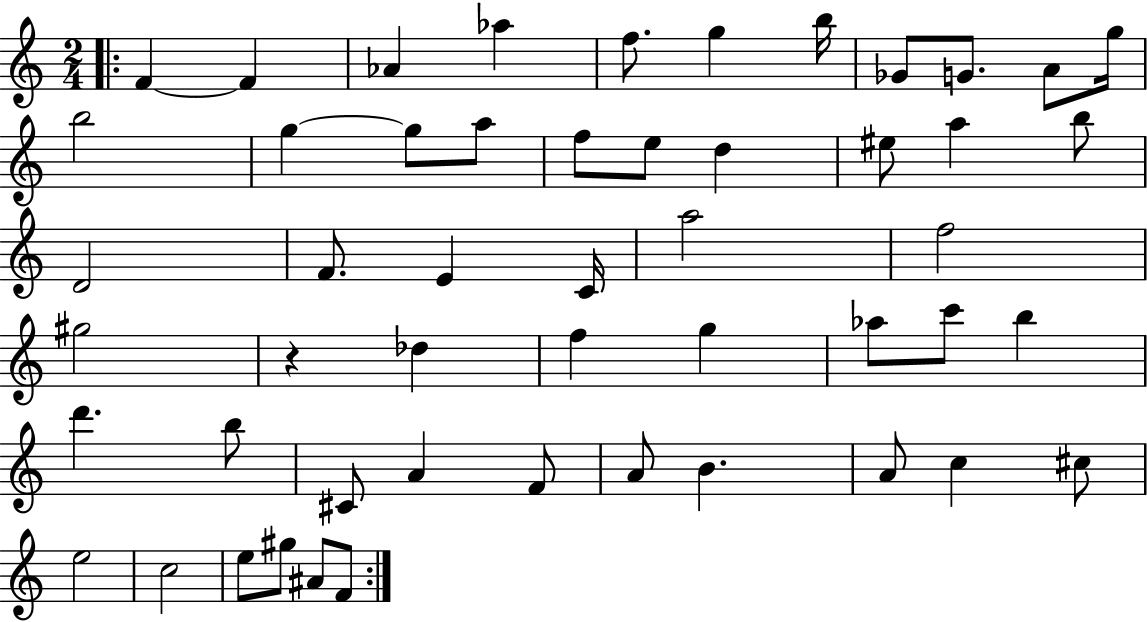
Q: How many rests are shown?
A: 1